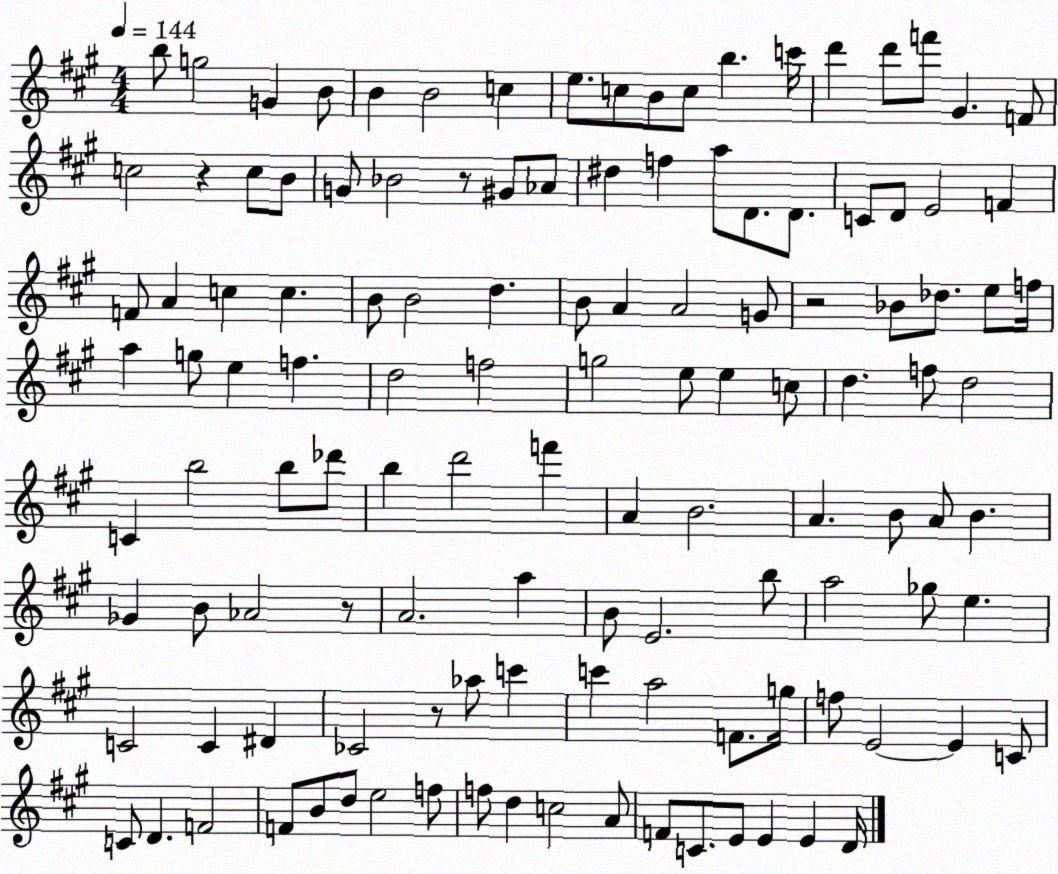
X:1
T:
M:4/4
L:1/8
Q:1/4=144
K:A
b =g4 =G2 B | B2 B4 =c2 | e3/2 =c B =c b3 =c'/2 | d'2 d' =f' G3 =F |
=c4 z2 =c B | =G _B4 z ^G _A | ^d2 =f2 a =D3/2 =D3/2 | =C D E4 =F2 |
=F A2 =c2 =c3 | B B4 d3 | B A2 A4 =G | z4 _B _d3/2 e =f/2 |
a2 =g e2 =f3 | d4 =f4 | =g4 e e2 =c | d3 =f d4 |
=C2 b4 b _d' | b2 d'4 =f'2 | A2 B6 | A3 B A B3 |
_G2 B _A4 z | A6 a2 | B E6 b | a4 _g e3 |
=C4 =C2 ^D2 | _C4 z _a =c'2 | =c'2 a4 =F3/2 =g/2 | =f E4- E2 =C |
=C D3 =F4 | =F B d e4 =f | =f d2 =c4 A | =F =C3/2 E E2 E2 D/2 |]